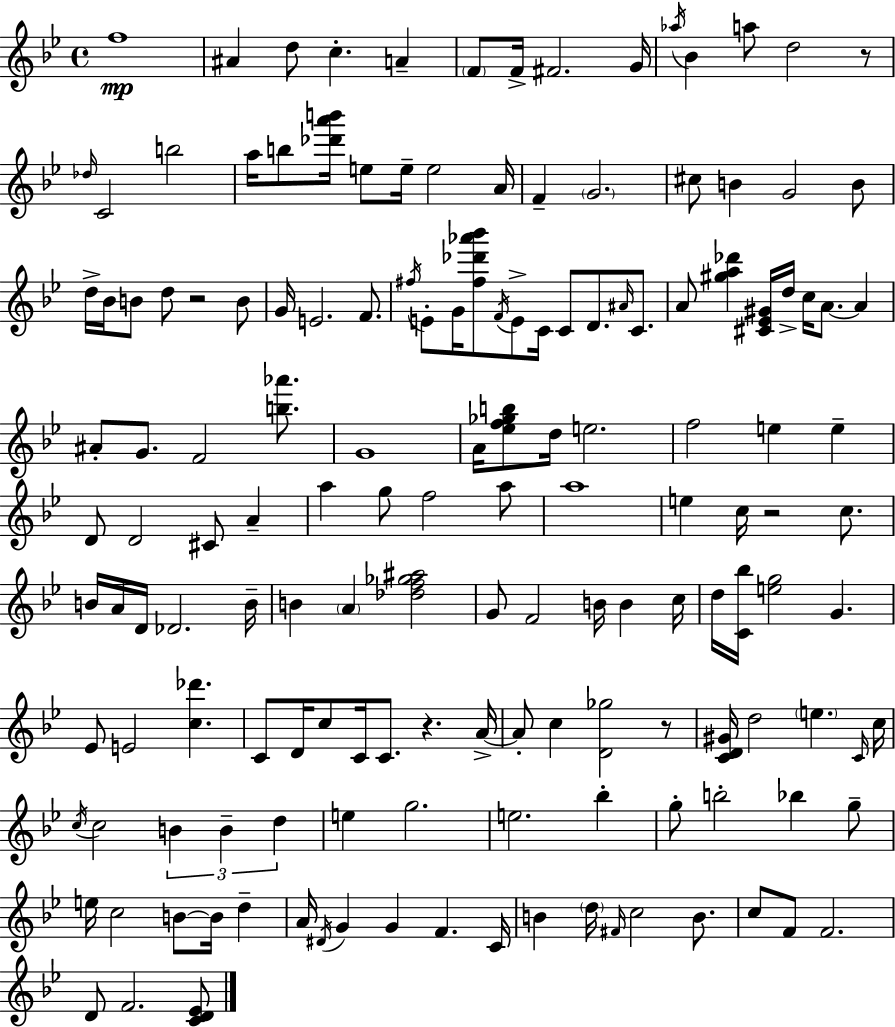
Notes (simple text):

F5/w A#4/q D5/e C5/q. A4/q F4/e F4/s F#4/h. G4/s {Ab5/s} Bb4/q A5/e D5/h R/e {Db5/s} C4/h B5/h A5/s B5/e [Db6,A6,B6]/s E5/e E5/s E5/h A4/s F4/q G4/h. C#5/e B4/q G4/h B4/e D5/s Bb4/s B4/e D5/e R/h B4/e G4/s E4/h. F4/e. {F#5/s} E4/e G4/s [F#5,Db6,Ab6,Bb6]/e {F4/s} E4/e C4/s C4/e D4/e. {A#4/s} C4/e. A4/e [G#5,A5,Db6]/q [C#4,Eb4,G#4]/s D5/s C5/s A4/e. A4/q A#4/e G4/e. F4/h [B5,Ab6]/e. G4/w A4/s [Eb5,F5,Gb5,B5]/e D5/s E5/h. F5/h E5/q E5/q D4/e D4/h C#4/e A4/q A5/q G5/e F5/h A5/e A5/w E5/q C5/s R/h C5/e. B4/s A4/s D4/s Db4/h. B4/s B4/q A4/q [Db5,F5,Gb5,A#5]/h G4/e F4/h B4/s B4/q C5/s D5/s [C4,Bb5]/s [E5,G5]/h G4/q. Eb4/e E4/h [C5,Db6]/q. C4/e D4/s C5/e C4/s C4/e. R/q. A4/s A4/e C5/q [D4,Gb5]/h R/e [C4,D4,G#4]/s D5/h E5/q. {C4/s} C5/s {C5/s} C5/h 3(B4/q B4/q D5/q) E5/q G5/h. E5/h. Bb5/q G5/e B5/h Bb5/q G5/e E5/s C5/h B4/e B4/s D5/q A4/s {D#4/s} G4/q G4/q F4/q. C4/s B4/q D5/s {F#4/s} C5/h B4/e. C5/e F4/e F4/h. D4/e F4/h. [C4,D4,Eb4]/e